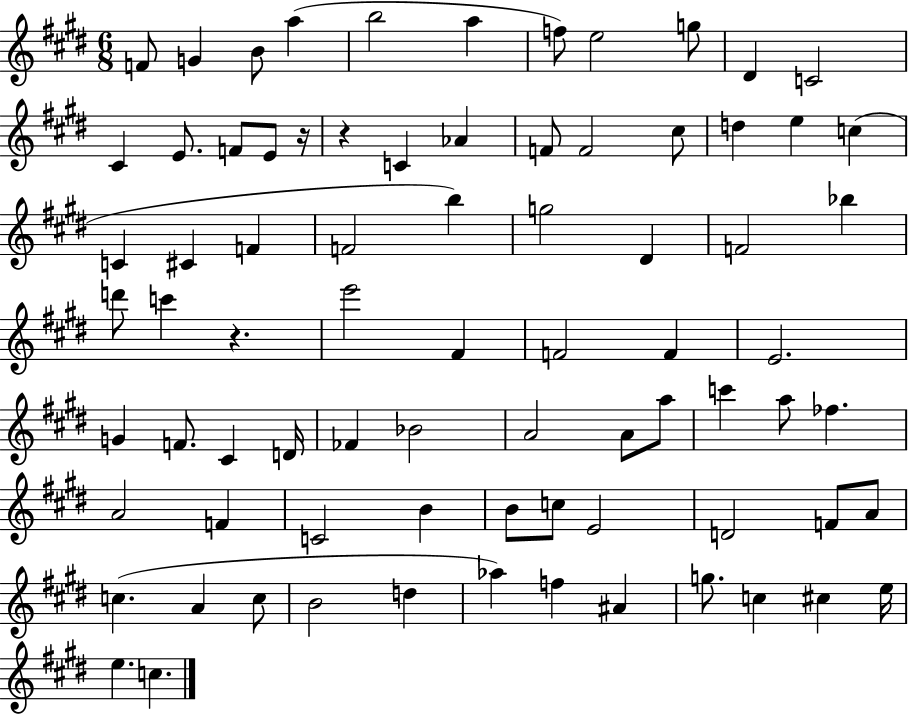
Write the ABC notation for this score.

X:1
T:
M:6/8
L:1/8
K:E
=F =G2 B (a2 | b4 a2 | =f) e4 =g | D2 =C4 |
C2 E3/2 =F E z/2 | z2 =C2 _A2 | =F =F4 c | =d2 e2 (=c2 |
=C2 ^C2 =F2 | =F4 b2) | =g4 D2 | =F4 _b2 |
=d' =c'2 z3 | e'4 F2 | =F4 =F2 | E6 |
=G2 =F3/2 C2 =D/2 | _F2 _B4 | A4 A a | =c'2 a _f3 |
A4 =F2 | =C4 B2 | B =c E4 | =D4 =F A |
(=c3 A2 =c | B4 =d2 | _a2) =f2 ^A2 | =g3/2 =c2 ^c2 e/2 |
e3 =c3 |]